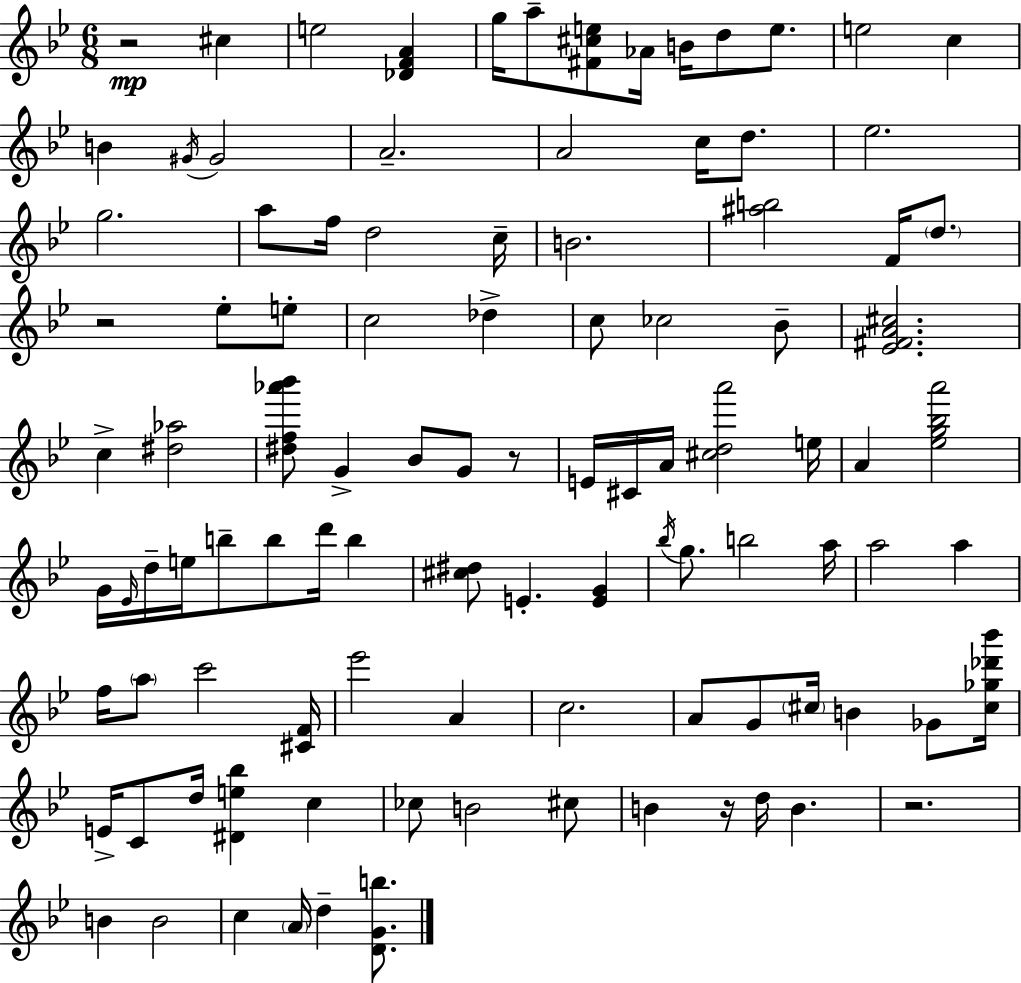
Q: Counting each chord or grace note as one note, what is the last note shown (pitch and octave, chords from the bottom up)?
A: [D4,G4,B5]